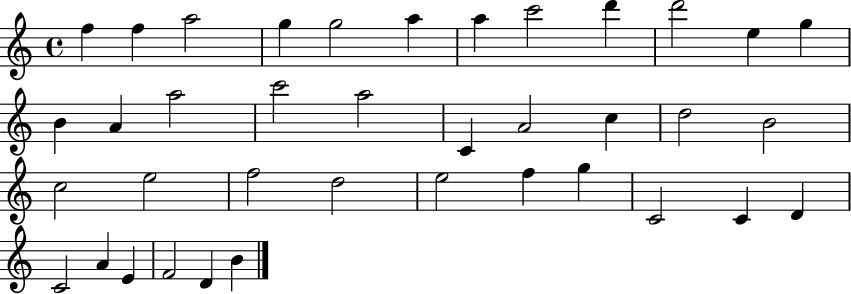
F5/q F5/q A5/h G5/q G5/h A5/q A5/q C6/h D6/q D6/h E5/q G5/q B4/q A4/q A5/h C6/h A5/h C4/q A4/h C5/q D5/h B4/h C5/h E5/h F5/h D5/h E5/h F5/q G5/q C4/h C4/q D4/q C4/h A4/q E4/q F4/h D4/q B4/q